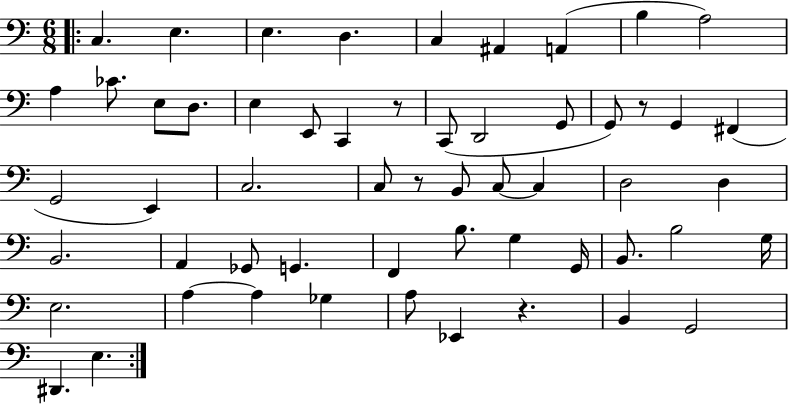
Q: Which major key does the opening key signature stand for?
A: C major